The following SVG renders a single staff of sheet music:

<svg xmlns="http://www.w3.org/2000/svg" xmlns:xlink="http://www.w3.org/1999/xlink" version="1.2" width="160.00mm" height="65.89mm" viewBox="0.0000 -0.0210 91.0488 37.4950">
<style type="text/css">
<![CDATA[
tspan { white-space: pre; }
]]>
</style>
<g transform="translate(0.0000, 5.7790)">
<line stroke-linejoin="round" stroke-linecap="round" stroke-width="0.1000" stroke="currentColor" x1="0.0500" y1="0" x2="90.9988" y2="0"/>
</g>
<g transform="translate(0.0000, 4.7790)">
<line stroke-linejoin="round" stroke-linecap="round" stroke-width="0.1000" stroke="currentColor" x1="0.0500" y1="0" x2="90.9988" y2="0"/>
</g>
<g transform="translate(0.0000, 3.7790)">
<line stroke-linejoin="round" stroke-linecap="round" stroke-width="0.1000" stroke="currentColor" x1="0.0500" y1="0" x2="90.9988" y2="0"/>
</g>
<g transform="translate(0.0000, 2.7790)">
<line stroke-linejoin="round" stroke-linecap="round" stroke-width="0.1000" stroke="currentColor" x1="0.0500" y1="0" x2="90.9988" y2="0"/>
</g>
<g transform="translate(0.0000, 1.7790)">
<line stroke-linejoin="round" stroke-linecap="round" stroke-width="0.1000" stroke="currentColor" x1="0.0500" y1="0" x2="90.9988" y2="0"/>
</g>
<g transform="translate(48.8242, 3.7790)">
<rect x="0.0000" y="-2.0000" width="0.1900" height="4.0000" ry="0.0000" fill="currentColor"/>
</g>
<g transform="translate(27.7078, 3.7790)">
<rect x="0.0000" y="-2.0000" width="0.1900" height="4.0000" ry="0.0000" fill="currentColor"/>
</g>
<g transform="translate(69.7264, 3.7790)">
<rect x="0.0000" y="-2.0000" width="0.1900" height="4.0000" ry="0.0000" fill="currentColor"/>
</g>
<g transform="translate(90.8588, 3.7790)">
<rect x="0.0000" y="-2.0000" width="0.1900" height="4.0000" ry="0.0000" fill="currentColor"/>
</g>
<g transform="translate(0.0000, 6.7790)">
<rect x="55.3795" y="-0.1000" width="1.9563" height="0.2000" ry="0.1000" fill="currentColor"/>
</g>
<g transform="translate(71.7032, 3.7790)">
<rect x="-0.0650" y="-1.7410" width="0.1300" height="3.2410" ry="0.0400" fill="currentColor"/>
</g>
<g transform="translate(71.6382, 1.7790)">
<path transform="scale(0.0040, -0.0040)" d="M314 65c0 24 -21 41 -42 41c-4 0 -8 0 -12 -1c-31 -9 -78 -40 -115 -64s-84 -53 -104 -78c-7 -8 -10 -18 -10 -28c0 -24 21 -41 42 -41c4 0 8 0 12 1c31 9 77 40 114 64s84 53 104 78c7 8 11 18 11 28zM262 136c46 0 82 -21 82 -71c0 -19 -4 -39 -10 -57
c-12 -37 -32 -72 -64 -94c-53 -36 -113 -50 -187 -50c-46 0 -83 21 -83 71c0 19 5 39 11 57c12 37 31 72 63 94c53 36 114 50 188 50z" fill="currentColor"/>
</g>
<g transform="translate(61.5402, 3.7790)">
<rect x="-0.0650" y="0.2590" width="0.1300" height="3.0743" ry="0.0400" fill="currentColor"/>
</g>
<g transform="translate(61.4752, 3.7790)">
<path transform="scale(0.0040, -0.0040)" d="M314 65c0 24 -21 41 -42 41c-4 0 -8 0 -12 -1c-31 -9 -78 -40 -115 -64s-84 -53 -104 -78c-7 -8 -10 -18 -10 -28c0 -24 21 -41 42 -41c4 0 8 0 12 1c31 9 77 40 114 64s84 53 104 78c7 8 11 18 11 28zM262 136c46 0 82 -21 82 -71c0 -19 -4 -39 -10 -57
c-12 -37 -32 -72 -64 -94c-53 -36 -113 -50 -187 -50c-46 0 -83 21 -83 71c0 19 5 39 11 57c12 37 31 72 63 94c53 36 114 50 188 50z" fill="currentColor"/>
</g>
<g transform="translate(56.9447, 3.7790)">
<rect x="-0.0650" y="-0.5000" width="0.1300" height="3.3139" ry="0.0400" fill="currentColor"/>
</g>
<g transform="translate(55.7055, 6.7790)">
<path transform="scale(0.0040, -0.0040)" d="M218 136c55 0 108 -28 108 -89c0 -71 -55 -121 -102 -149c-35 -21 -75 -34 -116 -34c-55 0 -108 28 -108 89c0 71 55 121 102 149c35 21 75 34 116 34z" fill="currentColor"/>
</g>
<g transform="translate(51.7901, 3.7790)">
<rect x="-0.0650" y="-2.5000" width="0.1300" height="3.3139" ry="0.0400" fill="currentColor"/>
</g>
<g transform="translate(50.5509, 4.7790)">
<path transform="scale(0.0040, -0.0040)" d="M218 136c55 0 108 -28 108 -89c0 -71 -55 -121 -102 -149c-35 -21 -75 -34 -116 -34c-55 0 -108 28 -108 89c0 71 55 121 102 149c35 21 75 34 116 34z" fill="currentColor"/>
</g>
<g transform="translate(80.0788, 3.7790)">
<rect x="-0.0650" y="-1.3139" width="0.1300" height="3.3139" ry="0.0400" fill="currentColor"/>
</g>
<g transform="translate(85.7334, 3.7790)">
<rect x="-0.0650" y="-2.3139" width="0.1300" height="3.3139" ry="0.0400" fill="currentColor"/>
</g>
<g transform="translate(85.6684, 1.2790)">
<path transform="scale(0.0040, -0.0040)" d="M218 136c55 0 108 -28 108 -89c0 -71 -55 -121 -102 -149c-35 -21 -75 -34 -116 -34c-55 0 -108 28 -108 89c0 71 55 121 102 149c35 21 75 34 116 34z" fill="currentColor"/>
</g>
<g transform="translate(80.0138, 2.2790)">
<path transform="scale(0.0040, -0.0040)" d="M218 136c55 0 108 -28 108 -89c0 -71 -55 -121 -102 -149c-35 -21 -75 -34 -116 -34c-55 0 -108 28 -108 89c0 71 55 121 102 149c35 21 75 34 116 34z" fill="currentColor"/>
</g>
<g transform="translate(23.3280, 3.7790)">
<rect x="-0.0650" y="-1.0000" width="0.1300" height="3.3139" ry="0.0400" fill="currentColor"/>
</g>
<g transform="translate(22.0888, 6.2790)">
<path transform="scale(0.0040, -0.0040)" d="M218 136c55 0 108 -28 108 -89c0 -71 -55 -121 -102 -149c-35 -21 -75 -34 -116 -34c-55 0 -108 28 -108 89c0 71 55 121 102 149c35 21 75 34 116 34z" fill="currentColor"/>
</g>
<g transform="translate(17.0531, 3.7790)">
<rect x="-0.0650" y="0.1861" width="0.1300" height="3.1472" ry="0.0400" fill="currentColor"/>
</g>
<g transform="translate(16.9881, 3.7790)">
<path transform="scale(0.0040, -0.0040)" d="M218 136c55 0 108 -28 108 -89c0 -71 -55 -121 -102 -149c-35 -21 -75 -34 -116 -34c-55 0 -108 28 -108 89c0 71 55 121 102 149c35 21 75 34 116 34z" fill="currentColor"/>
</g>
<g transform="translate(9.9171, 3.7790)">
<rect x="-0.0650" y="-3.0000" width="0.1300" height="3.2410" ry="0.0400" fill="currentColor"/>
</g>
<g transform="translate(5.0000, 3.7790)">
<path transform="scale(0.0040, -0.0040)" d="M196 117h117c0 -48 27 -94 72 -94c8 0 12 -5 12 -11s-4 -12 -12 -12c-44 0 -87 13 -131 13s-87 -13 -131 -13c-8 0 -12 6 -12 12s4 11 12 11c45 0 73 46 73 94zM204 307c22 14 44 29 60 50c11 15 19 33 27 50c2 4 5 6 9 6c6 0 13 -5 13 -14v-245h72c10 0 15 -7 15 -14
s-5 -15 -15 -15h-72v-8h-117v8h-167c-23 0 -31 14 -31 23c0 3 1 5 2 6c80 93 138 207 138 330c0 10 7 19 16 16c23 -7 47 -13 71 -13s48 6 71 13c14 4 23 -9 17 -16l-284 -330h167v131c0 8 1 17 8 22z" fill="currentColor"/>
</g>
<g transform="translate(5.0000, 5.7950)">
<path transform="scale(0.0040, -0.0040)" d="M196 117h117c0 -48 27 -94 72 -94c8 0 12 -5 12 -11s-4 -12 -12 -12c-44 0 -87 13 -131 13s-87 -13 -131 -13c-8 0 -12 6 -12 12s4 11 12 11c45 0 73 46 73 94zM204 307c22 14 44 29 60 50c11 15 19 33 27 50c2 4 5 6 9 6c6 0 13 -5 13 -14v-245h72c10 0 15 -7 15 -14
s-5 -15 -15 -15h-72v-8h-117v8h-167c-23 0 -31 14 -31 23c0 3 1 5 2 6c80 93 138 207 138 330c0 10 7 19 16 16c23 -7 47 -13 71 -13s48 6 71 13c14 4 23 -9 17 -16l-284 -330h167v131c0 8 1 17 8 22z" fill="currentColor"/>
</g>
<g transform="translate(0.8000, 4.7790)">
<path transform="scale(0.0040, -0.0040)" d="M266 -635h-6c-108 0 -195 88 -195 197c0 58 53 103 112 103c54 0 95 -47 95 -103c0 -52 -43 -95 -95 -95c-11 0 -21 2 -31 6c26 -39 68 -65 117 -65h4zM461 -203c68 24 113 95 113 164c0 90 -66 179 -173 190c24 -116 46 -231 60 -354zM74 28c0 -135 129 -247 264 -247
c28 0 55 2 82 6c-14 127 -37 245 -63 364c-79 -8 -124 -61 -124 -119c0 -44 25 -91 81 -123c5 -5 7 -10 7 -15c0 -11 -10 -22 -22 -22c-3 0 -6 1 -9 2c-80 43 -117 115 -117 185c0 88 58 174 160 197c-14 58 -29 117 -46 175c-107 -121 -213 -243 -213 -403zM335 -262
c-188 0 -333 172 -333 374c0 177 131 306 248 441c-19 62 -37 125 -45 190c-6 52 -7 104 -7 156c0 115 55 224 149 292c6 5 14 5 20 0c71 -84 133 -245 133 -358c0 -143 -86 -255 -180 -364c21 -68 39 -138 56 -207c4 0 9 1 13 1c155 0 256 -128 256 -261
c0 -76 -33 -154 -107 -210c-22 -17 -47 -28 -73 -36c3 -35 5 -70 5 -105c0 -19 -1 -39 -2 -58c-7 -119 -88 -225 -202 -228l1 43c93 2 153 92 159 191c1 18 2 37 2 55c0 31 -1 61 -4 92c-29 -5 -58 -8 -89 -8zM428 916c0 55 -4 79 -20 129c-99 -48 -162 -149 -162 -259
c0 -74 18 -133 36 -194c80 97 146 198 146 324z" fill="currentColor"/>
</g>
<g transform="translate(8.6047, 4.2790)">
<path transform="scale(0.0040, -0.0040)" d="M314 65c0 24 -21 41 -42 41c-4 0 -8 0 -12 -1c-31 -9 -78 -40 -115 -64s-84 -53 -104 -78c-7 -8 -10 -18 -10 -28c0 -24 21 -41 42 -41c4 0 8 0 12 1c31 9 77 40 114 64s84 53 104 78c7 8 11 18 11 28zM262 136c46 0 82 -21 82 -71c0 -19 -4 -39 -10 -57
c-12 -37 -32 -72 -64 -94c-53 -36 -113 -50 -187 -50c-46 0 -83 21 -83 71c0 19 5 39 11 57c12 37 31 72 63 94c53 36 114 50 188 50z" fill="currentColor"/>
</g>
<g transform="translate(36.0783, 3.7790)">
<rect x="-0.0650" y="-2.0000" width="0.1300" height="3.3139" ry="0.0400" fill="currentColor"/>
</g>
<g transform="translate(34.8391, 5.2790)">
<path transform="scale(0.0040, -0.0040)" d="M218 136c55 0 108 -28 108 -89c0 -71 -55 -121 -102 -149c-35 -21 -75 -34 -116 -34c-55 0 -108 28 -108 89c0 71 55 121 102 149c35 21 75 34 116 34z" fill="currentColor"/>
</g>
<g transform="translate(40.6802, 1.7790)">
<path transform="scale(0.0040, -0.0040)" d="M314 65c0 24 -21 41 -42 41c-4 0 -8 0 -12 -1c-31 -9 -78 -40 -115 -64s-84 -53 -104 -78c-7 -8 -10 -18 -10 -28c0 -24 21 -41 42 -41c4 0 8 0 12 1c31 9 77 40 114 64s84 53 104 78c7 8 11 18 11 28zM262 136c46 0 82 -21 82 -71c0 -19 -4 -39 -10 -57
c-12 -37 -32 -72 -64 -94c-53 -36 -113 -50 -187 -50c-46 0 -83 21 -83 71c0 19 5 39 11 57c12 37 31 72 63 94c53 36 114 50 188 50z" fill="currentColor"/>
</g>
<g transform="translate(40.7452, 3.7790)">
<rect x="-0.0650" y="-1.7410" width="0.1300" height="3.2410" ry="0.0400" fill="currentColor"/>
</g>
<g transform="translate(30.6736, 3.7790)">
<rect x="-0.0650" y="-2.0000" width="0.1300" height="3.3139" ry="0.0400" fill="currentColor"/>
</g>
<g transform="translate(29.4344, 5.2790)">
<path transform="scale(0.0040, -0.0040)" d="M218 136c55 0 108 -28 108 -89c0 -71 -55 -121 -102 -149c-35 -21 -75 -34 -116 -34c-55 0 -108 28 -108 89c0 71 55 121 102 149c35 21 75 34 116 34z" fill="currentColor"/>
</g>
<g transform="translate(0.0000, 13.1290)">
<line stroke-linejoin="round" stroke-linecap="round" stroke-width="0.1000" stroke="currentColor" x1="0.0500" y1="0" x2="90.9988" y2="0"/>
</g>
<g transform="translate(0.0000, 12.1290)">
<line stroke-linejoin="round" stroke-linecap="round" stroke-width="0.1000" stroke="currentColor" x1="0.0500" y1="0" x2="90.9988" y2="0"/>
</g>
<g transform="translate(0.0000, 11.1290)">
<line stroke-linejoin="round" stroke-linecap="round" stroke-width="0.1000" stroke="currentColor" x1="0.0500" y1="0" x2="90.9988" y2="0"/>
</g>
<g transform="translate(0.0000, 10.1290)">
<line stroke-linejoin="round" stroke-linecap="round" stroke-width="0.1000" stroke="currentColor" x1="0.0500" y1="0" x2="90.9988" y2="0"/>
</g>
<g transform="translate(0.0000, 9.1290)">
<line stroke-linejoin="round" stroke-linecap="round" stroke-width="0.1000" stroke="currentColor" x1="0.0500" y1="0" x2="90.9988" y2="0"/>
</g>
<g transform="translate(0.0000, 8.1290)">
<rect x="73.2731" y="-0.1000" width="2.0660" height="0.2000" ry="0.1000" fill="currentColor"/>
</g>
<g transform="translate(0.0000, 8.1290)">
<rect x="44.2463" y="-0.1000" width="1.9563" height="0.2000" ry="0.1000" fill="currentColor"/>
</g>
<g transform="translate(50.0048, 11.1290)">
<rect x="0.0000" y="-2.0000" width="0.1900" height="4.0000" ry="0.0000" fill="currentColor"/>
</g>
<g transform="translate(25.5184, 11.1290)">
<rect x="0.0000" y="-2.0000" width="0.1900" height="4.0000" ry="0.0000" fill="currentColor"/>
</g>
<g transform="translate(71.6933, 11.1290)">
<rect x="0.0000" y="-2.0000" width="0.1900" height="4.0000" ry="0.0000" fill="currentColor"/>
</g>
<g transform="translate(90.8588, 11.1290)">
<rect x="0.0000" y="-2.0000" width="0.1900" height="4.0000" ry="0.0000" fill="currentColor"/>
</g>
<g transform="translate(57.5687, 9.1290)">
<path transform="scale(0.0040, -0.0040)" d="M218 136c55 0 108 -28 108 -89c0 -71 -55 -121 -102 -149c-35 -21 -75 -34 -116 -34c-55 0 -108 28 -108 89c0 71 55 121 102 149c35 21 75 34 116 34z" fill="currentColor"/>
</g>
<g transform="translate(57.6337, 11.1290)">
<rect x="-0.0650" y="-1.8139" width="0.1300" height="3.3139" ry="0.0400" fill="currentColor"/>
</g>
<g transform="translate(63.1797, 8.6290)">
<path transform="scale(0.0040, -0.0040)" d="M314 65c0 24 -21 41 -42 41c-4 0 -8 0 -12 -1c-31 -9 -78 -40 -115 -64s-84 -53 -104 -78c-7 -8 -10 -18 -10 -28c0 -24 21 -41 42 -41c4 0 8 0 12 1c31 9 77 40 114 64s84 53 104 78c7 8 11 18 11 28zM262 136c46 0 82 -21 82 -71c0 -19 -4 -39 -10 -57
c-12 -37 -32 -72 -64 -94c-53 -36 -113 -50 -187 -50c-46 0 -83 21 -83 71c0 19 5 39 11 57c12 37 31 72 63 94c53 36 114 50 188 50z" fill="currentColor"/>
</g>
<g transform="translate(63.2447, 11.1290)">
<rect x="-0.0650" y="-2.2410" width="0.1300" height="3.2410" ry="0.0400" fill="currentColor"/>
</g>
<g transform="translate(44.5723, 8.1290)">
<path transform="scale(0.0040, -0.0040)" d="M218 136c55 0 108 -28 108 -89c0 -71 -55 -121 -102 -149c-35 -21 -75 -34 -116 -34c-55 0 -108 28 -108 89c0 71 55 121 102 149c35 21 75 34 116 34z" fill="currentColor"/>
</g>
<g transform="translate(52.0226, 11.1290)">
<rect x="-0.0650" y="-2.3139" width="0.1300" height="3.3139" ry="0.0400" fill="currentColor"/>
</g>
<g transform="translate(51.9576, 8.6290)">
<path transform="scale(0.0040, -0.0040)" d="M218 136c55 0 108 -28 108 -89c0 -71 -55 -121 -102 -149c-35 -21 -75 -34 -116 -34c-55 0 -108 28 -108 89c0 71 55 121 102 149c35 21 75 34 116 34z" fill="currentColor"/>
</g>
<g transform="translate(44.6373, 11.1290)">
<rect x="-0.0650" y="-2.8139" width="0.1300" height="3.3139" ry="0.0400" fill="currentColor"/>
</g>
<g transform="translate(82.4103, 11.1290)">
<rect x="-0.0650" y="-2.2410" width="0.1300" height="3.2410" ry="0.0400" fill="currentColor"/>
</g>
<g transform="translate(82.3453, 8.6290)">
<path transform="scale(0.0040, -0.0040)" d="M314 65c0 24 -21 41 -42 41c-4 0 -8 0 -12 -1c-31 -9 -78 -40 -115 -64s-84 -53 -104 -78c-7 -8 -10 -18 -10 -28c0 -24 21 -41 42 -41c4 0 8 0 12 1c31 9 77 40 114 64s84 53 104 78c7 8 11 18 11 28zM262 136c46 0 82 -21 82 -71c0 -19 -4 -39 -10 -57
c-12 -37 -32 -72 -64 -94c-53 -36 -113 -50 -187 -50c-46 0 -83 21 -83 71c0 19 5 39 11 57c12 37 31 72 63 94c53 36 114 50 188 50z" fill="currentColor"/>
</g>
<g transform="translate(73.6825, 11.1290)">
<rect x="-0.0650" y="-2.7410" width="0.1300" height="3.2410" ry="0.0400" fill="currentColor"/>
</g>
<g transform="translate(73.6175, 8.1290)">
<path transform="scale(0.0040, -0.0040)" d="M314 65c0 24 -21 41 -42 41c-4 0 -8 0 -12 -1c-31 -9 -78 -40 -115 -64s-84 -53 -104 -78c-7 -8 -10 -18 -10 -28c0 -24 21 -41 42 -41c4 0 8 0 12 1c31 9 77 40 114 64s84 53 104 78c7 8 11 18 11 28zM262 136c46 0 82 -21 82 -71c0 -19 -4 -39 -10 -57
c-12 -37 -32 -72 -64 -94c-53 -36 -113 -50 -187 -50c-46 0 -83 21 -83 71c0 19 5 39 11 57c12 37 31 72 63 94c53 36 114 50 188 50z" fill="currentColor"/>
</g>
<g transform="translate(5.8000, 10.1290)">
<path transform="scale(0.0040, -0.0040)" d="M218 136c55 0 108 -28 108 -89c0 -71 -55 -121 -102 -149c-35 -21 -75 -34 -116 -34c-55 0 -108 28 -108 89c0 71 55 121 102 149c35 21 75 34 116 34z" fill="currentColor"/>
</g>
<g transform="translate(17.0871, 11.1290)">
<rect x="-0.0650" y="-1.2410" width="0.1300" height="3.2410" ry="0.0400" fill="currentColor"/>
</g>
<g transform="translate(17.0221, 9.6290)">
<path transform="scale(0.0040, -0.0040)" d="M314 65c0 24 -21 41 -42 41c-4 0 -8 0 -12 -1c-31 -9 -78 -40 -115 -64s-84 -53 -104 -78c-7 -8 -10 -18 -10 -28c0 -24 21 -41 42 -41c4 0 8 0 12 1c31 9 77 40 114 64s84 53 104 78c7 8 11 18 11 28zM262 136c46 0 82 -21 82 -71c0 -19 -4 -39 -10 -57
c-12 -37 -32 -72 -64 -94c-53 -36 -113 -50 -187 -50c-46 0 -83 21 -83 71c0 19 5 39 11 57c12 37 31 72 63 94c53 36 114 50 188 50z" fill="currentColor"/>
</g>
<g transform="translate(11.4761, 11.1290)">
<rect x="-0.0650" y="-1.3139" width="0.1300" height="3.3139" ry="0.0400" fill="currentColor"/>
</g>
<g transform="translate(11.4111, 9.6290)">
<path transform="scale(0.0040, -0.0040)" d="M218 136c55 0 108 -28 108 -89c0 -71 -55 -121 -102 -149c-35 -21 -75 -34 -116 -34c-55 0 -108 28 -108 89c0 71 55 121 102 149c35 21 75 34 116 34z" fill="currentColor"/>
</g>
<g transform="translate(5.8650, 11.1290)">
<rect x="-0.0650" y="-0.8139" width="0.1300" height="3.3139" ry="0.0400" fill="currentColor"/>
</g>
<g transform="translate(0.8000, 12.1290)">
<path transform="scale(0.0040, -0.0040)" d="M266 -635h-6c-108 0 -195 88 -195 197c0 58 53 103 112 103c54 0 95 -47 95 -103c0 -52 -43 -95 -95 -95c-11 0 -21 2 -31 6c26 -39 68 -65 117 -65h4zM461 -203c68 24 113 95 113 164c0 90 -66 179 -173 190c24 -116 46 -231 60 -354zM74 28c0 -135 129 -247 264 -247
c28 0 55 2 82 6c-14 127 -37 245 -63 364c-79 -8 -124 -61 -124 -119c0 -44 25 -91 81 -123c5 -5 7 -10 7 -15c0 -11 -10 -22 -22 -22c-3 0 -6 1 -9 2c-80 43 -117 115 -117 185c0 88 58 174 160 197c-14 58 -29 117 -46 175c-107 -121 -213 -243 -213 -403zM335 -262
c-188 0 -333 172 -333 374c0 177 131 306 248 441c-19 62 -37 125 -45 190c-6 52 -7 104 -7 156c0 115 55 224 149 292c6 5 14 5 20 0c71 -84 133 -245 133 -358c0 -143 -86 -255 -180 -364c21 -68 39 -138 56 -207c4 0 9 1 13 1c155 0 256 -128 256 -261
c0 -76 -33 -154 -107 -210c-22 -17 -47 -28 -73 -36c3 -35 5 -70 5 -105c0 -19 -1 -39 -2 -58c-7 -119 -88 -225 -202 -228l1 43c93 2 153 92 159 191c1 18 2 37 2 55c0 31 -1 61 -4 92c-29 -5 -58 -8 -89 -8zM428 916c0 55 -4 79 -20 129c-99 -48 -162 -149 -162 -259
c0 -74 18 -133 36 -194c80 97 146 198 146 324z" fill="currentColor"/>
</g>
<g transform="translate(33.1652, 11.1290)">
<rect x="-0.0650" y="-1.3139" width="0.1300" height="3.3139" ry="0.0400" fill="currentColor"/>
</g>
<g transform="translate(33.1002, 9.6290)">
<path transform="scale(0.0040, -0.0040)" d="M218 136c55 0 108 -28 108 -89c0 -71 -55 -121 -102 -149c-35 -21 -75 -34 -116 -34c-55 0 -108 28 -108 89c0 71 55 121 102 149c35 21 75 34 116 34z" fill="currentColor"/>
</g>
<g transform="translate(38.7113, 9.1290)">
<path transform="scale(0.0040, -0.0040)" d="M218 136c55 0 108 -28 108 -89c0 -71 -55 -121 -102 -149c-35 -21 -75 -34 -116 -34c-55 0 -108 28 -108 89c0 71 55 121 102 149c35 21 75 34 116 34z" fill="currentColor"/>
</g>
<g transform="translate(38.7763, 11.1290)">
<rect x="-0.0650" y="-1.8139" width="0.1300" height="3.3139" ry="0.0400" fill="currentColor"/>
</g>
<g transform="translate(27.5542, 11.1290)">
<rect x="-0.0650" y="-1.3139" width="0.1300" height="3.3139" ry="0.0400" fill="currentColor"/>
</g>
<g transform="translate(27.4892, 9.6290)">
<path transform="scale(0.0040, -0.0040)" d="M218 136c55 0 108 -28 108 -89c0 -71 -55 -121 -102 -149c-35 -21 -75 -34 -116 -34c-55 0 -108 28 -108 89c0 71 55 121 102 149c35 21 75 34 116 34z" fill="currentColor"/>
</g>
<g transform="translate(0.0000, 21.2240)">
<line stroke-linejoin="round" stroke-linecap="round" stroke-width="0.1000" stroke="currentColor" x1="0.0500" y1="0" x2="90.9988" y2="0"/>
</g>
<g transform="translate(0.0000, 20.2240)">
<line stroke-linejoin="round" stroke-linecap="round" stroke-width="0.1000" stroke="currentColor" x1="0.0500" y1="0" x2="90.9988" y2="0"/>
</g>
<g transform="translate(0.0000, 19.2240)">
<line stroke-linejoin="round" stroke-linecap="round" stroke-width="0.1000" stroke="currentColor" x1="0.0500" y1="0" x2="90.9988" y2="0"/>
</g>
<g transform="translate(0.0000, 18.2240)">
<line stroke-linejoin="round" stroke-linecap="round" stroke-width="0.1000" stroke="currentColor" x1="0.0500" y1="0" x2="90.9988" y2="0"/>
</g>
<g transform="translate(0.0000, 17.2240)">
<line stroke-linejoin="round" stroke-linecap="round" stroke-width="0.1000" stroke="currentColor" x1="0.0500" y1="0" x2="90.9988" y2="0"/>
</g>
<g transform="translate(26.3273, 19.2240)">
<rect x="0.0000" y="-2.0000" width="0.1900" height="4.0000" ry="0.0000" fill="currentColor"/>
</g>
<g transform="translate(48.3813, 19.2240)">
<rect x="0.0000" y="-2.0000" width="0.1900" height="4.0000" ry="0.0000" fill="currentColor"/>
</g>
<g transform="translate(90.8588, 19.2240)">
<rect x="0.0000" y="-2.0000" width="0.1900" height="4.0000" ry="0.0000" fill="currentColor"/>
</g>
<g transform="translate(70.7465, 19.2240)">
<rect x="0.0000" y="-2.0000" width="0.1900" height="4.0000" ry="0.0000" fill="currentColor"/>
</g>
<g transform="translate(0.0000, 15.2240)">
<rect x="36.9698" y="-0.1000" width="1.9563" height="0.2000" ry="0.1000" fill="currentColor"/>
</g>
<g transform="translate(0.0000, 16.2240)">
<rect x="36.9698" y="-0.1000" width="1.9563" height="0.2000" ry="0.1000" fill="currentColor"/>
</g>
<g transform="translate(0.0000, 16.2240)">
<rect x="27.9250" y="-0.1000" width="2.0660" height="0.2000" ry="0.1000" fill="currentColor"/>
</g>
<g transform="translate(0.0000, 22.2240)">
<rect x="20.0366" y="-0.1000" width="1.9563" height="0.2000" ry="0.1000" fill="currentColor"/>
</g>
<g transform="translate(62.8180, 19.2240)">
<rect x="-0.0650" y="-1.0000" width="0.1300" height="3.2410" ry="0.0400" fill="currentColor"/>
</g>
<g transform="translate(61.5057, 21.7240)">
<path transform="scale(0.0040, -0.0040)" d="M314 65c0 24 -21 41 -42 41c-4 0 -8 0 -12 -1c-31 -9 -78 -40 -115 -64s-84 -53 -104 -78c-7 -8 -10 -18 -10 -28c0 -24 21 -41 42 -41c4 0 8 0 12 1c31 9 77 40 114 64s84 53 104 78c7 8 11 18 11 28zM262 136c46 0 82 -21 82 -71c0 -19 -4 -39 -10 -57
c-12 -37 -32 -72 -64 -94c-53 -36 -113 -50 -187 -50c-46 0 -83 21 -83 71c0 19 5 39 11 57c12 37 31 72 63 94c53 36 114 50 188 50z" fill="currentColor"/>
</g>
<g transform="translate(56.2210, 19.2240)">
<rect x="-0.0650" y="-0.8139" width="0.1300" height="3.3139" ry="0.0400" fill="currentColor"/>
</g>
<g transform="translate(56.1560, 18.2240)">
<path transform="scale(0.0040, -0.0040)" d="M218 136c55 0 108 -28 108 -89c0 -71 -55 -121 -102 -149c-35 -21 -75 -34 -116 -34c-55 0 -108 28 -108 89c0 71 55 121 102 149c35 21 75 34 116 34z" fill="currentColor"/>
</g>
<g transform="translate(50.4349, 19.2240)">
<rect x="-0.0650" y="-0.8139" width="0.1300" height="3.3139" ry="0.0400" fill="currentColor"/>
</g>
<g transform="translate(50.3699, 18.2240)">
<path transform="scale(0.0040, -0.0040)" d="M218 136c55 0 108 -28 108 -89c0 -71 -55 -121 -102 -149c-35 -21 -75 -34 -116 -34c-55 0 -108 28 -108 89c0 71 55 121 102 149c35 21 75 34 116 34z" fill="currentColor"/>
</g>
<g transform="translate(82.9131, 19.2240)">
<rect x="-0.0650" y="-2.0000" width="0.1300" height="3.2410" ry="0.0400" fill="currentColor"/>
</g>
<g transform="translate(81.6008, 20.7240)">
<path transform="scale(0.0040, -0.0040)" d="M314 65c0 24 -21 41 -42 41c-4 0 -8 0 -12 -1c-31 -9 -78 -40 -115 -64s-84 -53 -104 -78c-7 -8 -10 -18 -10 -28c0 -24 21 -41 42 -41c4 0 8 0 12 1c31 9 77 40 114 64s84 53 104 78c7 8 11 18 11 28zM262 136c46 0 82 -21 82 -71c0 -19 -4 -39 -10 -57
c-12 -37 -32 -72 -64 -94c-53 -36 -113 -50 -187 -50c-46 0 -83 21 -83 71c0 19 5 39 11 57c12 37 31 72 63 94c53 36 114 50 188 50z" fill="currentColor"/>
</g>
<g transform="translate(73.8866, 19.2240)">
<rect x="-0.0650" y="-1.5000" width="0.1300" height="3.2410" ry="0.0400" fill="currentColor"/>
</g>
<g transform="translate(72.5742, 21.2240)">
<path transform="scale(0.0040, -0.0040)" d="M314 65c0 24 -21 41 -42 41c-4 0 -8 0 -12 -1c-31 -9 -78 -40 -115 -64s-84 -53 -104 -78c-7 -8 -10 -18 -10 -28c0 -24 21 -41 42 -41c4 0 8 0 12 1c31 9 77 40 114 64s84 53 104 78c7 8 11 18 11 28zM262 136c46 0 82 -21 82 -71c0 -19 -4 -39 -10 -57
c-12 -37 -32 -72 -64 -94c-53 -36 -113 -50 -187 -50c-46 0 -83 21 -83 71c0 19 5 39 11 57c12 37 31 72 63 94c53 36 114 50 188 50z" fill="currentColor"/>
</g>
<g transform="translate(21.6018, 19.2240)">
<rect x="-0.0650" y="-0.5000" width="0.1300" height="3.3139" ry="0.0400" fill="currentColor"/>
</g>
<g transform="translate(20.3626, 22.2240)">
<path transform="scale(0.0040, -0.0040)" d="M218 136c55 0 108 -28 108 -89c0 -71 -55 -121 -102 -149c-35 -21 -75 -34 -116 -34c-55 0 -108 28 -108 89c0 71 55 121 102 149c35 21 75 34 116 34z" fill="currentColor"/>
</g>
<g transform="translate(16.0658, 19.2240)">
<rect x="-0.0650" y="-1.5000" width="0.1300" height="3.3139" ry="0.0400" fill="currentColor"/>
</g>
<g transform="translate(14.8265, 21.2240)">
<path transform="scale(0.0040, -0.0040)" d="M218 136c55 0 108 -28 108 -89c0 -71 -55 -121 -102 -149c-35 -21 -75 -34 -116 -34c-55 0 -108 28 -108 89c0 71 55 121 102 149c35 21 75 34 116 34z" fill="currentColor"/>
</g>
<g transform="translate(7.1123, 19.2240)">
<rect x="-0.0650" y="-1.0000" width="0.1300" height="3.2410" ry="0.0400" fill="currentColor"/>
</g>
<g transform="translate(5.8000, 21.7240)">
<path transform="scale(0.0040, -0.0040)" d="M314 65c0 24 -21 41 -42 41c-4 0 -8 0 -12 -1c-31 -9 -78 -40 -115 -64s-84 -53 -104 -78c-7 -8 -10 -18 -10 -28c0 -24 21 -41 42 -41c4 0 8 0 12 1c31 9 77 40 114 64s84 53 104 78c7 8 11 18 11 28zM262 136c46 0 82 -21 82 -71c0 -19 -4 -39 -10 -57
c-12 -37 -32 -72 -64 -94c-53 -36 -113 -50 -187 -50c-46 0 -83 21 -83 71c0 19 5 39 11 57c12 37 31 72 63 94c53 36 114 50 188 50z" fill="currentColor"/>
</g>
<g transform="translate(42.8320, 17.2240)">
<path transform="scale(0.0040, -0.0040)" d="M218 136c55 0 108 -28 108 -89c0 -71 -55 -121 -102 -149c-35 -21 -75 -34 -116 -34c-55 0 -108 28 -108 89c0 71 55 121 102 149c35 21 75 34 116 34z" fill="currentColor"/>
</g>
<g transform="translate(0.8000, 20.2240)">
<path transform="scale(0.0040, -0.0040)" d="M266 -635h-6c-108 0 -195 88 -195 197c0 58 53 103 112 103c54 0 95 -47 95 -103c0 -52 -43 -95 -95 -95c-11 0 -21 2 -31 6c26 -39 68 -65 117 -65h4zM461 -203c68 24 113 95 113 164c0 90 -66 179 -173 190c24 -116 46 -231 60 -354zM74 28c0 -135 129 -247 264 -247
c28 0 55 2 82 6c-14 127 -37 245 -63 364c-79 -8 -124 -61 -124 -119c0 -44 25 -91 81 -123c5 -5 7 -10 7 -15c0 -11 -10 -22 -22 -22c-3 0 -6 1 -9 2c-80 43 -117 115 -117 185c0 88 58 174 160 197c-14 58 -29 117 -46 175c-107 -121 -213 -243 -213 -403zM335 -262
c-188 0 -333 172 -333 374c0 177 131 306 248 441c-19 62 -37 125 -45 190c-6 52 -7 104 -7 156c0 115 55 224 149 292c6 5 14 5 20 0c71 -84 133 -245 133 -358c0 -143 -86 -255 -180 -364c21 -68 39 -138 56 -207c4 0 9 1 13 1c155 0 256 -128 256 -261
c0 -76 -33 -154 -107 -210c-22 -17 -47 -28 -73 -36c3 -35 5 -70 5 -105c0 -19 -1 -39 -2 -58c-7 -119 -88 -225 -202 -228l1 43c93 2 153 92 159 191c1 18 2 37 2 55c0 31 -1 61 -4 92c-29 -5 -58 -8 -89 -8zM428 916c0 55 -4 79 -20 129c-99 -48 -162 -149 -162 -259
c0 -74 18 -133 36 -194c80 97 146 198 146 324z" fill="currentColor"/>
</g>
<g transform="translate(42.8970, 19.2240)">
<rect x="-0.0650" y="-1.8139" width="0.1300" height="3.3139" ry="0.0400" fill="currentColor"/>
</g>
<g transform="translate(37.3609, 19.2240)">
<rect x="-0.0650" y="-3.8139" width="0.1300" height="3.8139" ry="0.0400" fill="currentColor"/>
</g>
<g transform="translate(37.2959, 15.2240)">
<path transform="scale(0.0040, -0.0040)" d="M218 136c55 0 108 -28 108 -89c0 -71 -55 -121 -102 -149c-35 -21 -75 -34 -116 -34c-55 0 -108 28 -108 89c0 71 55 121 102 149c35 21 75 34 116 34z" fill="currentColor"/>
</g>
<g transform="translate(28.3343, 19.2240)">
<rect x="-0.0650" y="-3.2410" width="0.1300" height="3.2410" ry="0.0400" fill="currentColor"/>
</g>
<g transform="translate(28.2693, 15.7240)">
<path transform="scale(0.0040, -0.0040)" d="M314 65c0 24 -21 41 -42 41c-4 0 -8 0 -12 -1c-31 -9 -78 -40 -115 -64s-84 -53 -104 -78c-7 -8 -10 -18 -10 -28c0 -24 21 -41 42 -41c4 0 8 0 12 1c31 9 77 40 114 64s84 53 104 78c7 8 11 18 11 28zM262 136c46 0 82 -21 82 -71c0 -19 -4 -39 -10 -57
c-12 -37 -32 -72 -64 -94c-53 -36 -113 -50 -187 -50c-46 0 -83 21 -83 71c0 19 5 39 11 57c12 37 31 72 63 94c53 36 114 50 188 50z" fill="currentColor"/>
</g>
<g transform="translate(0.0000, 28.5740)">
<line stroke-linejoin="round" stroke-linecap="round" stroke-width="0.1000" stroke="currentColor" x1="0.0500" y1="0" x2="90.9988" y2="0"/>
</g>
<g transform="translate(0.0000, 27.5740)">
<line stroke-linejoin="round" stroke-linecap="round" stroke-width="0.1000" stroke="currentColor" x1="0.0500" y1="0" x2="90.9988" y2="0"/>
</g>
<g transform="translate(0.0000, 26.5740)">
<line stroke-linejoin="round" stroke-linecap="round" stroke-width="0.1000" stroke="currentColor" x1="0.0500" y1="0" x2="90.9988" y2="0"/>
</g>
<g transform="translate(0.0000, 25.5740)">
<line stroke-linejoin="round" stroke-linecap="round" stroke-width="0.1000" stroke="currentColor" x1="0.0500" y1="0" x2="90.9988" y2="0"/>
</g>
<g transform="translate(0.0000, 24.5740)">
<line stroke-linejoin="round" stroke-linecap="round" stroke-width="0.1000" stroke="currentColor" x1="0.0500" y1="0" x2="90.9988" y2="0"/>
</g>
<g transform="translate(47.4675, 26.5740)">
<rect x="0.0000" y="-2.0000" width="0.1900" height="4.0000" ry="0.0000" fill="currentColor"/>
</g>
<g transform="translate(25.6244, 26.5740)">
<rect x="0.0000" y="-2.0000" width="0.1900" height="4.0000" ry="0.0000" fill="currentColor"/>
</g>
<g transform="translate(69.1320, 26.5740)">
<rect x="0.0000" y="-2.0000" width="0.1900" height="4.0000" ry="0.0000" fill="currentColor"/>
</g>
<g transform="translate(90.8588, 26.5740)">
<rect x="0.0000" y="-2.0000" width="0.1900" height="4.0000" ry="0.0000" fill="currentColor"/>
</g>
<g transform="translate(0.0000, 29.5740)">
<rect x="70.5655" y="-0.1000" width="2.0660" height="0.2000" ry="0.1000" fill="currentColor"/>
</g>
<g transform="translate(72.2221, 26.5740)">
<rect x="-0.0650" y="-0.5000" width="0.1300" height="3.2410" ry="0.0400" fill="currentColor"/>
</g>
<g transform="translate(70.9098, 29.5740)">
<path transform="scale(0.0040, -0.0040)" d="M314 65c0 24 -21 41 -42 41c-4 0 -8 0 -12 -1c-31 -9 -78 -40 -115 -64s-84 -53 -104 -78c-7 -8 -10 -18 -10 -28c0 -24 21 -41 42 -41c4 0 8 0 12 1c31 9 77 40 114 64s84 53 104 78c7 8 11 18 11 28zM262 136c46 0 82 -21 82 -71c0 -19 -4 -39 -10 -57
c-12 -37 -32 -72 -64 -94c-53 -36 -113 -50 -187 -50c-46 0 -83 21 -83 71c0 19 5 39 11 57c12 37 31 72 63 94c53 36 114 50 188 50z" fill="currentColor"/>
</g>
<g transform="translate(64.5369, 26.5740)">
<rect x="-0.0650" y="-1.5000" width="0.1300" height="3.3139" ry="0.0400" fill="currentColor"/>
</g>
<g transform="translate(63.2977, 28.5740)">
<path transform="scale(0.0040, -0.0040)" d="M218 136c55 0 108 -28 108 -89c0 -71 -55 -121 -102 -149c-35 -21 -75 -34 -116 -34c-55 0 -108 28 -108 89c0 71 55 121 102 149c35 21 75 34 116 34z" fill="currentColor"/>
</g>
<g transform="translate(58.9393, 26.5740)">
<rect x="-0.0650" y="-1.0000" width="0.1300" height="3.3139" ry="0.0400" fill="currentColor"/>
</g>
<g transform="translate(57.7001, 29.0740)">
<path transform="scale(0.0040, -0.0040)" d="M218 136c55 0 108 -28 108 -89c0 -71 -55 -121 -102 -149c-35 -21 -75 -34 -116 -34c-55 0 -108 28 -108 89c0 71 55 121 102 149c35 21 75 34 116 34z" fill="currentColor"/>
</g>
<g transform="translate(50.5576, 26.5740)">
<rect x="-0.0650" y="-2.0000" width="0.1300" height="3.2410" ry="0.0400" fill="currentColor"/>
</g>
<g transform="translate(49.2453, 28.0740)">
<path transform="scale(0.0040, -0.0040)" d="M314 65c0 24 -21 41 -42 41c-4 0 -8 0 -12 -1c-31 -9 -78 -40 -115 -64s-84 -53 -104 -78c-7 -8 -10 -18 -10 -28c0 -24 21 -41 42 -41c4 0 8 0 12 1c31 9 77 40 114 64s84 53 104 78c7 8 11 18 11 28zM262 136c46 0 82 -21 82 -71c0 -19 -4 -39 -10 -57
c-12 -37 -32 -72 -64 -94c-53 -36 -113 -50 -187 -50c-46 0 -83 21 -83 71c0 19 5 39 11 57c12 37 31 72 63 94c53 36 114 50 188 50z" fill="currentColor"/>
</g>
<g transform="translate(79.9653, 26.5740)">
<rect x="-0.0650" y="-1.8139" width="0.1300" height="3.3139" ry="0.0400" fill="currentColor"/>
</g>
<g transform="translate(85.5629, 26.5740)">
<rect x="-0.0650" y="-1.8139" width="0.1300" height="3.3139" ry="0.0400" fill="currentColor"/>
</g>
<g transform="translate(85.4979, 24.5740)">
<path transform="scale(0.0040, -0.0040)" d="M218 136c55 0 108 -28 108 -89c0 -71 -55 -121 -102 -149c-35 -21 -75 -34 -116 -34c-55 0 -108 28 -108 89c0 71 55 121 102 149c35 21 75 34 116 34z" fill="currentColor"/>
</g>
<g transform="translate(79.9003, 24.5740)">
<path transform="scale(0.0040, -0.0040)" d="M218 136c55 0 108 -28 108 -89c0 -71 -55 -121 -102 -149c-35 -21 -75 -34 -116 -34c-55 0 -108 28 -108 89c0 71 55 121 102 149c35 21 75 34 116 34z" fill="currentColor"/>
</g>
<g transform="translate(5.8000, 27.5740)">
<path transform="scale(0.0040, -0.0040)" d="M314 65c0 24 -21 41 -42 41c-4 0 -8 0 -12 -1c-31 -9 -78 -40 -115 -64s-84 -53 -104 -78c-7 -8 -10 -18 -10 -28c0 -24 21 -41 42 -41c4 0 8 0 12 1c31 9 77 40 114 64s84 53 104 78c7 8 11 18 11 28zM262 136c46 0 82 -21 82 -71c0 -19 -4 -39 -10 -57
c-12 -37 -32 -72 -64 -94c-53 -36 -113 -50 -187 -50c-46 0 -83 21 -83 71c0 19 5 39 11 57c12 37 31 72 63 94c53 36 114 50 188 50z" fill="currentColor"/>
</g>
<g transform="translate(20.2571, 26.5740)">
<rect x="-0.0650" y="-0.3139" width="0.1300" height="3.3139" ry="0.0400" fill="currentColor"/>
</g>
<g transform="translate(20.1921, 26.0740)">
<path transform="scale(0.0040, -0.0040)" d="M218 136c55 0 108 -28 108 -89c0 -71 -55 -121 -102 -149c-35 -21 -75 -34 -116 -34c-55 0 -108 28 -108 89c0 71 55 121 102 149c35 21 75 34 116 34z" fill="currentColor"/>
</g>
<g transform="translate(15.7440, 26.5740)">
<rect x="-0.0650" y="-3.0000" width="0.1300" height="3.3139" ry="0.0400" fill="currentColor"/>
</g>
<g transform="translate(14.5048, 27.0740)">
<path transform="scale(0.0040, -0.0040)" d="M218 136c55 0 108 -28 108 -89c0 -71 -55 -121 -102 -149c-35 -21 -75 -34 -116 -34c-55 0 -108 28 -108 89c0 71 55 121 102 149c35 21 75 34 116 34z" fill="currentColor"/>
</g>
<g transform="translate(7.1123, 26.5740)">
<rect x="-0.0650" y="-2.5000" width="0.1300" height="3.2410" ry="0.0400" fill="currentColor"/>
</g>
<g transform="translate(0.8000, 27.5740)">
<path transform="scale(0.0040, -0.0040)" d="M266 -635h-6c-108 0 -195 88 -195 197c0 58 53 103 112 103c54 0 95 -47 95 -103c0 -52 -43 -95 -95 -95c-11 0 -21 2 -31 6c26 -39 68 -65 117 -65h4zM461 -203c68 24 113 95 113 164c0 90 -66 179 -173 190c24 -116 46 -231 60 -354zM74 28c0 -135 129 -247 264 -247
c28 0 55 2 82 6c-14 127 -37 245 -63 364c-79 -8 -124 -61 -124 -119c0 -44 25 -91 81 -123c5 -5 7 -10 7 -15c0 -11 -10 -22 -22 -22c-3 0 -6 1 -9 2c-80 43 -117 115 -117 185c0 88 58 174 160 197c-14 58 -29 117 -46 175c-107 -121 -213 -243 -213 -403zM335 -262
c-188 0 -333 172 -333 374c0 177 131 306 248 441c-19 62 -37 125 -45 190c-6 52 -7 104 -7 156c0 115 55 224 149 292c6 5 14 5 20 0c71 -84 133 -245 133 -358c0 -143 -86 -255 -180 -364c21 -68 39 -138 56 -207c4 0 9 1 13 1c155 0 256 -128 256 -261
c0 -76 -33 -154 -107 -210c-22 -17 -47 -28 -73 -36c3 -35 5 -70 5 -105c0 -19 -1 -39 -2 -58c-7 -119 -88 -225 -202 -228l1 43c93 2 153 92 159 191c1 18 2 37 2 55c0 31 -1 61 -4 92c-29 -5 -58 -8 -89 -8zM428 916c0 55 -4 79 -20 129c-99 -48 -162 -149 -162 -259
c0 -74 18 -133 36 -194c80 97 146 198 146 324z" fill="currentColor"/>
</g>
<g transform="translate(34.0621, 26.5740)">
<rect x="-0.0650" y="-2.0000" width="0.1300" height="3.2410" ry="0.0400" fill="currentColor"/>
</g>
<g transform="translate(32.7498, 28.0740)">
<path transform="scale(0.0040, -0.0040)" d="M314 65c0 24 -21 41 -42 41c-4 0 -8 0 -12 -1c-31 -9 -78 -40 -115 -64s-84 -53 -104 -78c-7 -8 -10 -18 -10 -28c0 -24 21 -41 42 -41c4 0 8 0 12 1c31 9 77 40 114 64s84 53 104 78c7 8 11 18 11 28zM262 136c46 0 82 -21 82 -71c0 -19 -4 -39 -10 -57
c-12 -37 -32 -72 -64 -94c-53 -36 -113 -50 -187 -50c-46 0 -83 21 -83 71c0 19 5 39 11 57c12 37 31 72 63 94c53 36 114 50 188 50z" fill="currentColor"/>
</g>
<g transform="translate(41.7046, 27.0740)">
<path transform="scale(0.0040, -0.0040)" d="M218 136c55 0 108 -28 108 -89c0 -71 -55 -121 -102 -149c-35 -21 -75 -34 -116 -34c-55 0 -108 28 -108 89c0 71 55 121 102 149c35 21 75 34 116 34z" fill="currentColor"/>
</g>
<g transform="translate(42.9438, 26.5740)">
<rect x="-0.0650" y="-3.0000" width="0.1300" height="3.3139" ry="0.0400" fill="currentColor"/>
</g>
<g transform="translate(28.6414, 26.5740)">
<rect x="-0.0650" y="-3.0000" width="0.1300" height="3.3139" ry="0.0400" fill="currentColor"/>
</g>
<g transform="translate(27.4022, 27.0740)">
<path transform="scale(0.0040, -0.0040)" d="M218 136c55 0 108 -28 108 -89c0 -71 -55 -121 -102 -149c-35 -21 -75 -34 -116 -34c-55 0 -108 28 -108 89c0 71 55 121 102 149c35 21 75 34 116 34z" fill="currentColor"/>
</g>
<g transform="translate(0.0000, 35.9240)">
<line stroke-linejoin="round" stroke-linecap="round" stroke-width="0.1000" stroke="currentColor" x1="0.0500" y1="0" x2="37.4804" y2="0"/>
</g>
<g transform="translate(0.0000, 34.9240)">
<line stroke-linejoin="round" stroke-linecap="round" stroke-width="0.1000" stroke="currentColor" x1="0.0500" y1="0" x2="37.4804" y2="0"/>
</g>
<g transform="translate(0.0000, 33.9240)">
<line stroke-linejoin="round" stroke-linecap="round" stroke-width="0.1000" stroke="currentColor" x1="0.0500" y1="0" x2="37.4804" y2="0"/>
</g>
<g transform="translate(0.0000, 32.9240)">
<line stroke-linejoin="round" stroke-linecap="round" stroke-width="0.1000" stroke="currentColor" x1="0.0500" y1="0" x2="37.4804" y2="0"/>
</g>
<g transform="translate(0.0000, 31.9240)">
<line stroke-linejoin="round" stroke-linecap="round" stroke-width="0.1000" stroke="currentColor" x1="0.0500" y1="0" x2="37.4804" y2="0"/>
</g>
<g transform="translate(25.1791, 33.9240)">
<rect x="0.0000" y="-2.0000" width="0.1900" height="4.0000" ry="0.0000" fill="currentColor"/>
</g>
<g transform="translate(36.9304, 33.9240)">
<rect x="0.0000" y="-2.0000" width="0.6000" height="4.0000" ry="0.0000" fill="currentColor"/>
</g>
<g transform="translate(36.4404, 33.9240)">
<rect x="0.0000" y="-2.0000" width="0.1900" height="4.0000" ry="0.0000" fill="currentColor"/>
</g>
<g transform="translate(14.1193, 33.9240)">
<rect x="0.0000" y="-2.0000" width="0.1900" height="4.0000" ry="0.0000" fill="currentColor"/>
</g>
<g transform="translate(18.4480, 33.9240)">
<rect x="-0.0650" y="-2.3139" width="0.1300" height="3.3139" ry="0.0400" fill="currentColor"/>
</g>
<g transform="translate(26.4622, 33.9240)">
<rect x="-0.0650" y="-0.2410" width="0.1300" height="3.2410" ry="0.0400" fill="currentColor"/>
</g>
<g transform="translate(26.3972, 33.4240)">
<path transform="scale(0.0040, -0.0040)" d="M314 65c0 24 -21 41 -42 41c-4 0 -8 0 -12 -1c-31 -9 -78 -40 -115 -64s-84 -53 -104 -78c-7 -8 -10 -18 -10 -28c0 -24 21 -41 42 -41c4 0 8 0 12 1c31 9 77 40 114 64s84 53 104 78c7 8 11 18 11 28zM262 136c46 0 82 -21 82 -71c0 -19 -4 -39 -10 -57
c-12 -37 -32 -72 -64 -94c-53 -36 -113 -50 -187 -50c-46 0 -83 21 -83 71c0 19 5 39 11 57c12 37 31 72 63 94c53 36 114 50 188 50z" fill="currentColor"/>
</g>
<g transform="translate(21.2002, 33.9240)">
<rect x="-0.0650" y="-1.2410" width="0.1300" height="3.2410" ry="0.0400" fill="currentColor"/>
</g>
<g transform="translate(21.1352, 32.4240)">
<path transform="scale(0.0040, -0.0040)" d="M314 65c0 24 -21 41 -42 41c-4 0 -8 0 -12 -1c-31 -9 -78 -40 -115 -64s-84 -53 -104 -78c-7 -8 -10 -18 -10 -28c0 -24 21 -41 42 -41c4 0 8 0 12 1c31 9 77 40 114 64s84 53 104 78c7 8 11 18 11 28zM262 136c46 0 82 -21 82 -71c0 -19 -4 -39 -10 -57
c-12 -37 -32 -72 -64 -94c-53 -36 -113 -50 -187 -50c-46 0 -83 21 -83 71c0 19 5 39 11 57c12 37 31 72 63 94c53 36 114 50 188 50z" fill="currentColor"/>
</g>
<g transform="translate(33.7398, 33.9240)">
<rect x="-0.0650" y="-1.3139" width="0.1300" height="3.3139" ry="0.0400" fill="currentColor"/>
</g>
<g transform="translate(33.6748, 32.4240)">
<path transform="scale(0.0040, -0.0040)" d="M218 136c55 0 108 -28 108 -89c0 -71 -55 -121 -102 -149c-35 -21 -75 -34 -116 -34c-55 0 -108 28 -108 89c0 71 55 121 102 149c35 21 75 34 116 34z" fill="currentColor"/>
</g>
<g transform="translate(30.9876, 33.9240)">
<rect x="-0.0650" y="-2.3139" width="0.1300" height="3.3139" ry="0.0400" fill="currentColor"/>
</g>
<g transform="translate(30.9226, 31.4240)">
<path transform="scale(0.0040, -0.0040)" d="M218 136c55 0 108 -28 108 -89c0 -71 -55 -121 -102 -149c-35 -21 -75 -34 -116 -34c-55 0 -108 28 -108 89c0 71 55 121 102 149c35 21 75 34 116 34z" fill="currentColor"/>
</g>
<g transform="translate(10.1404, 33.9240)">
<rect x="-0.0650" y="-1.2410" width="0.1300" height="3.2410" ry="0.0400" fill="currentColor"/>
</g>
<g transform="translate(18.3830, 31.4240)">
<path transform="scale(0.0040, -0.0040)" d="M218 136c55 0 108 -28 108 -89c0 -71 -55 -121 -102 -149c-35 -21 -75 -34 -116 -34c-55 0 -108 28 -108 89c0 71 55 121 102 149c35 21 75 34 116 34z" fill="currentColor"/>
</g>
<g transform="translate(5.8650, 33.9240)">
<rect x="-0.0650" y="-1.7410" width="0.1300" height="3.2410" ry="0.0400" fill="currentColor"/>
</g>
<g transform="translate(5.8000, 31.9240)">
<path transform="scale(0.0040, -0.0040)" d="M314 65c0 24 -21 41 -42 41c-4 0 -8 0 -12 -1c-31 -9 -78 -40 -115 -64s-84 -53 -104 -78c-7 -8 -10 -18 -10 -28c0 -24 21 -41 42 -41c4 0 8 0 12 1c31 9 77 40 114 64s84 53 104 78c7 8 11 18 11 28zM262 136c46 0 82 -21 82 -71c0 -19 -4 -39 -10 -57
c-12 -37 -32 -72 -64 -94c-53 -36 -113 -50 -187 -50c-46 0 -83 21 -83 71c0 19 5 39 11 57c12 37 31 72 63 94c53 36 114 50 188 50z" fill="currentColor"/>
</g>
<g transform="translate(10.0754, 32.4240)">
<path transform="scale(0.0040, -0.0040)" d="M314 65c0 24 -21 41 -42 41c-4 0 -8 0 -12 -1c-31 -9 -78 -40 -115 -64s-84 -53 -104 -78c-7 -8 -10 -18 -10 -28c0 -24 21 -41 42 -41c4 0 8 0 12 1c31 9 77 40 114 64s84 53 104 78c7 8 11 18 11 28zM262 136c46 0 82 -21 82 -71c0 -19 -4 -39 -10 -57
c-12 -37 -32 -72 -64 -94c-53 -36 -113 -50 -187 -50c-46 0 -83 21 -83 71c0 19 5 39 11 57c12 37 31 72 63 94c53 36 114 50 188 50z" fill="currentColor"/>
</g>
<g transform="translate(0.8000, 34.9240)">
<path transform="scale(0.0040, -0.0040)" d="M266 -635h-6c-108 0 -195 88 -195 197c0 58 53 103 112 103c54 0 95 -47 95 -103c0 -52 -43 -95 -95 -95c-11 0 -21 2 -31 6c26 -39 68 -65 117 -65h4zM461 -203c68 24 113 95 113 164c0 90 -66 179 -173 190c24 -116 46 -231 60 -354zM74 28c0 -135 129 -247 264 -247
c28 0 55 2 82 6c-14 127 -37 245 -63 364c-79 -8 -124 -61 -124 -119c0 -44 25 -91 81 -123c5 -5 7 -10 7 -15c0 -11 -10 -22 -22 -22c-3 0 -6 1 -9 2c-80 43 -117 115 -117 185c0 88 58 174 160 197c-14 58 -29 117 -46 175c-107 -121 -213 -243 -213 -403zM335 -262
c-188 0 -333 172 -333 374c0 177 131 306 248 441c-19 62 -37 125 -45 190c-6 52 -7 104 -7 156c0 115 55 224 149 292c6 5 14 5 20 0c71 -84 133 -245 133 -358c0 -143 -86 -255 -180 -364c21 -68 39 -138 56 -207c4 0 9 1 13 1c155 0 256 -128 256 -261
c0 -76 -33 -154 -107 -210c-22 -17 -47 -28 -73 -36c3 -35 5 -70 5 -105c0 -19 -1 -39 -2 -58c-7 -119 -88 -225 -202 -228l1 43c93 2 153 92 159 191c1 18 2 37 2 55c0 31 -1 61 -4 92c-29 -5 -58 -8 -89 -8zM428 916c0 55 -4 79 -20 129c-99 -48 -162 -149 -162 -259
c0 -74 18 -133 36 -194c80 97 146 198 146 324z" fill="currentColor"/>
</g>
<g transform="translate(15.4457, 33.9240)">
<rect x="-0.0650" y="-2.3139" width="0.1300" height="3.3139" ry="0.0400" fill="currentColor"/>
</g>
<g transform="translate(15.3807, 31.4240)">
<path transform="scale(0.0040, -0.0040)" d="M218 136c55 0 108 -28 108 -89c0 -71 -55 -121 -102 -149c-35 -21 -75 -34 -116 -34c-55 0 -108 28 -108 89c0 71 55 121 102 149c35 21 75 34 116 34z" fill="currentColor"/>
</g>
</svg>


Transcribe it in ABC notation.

X:1
T:
M:4/4
L:1/8
K:C
A4 B2 D2 | F2 F2 f4 | G2 C2 B4 | f4 e2 g2 |
d2 e2 e4 | e2 e2 f2 a2 | g2 f2 g4 | a4 g4 |
D4 E2 C2 | b4 c'2 f2 | d2 d2 D4 | E4 F4 |
G4 A2 c2 | A2 F4 A2 | F4 D2 E2 | C4 f2 f2 |
f4 e4 | g2 g2 e4 | c4 g2 e2 |]